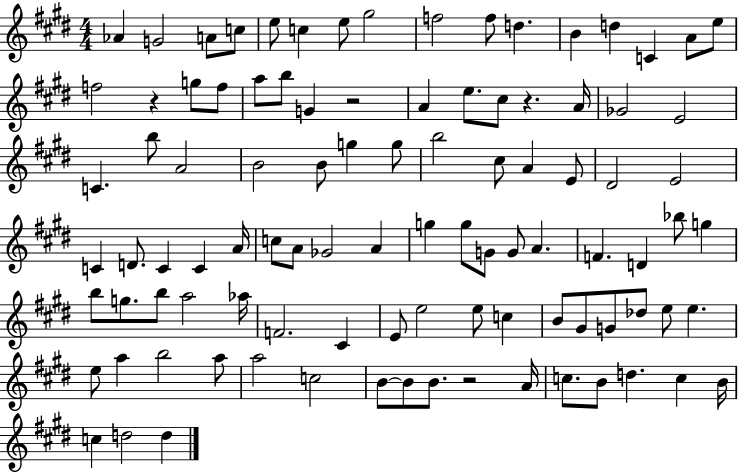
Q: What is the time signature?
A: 4/4